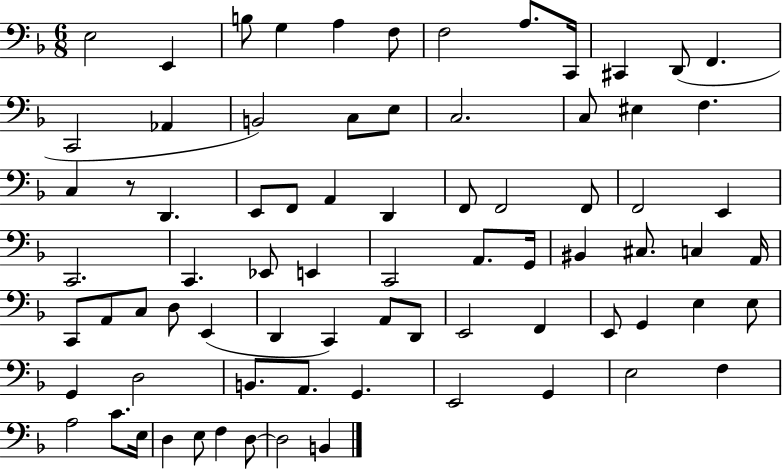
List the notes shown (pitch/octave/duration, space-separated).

E3/h E2/q B3/e G3/q A3/q F3/e F3/h A3/e. C2/s C#2/q D2/e F2/q. C2/h Ab2/q B2/h C3/e E3/e C3/h. C3/e E#3/q F3/q. C3/q R/e D2/q. E2/e F2/e A2/q D2/q F2/e F2/h F2/e F2/h E2/q C2/h. C2/q. Eb2/e E2/q C2/h A2/e. G2/s B#2/q C#3/e. C3/q A2/s C2/e A2/e C3/e D3/e E2/q D2/q C2/q A2/e D2/e E2/h F2/q E2/e G2/q E3/q E3/e G2/q D3/h B2/e. A2/e. G2/q. E2/h G2/q E3/h F3/q A3/h C4/e. E3/s D3/q E3/e F3/q D3/e D3/h B2/q